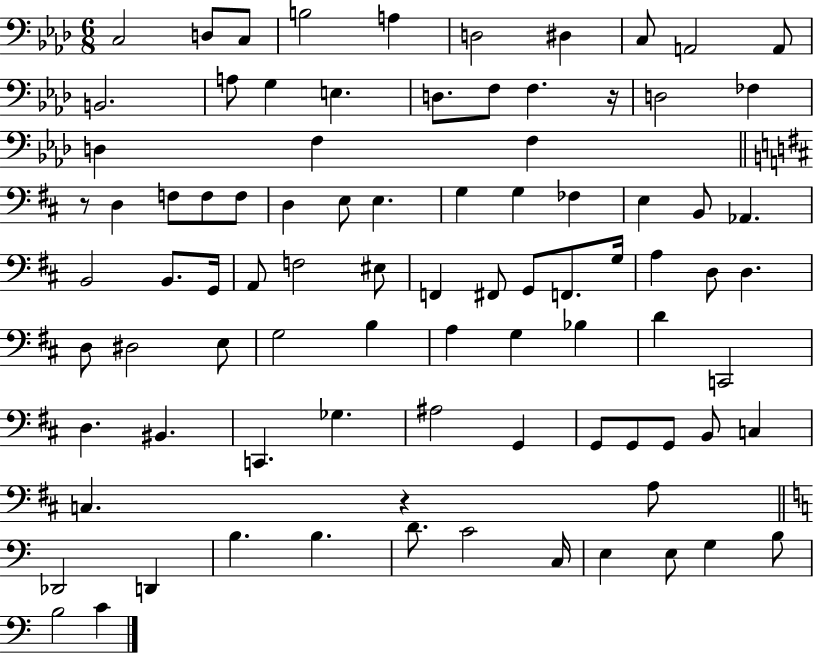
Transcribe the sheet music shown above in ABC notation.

X:1
T:
M:6/8
L:1/8
K:Ab clef=bass
C,4 =D, C, | =B,4 =A,2 | =D,4 ^D,2 | C, =A,,4 =A,, |
=B,,6 | =A, G,2 =E,3 | =D,3/2 F, F,3 z/2 | =D,4 _F,2 |
=D,2 F,2 F,2 ||
K:D clef=bass
z D,2 =F, =F, =F, | D,2 E, E,3 | G,2 G,2 _F,2 | E,2 B,, _A,,3 |
B,,4 B,,3/2 G,,/2 | A,, =F,4 ^E, | =F,,2 ^F,, G,, =F,,3/2 G,/2 | A,2 D, D,3 |
D, ^D,4 E, | G,4 B,2 | A,2 G,2 _B,2 | D2 =C,,4 |
D,3 ^B,,3 | =C,,3 _G,3 | ^A,4 G,,2 | G,, G,, G,, B,, =C,2 |
=C,3 z2 A, ||
K:Am clef=bass
_D,,4 =D,,2 | B,3 B,3 | D3/2 C4 C,/2 | E,2 E, G,2 B, |
B,4 C2 |]